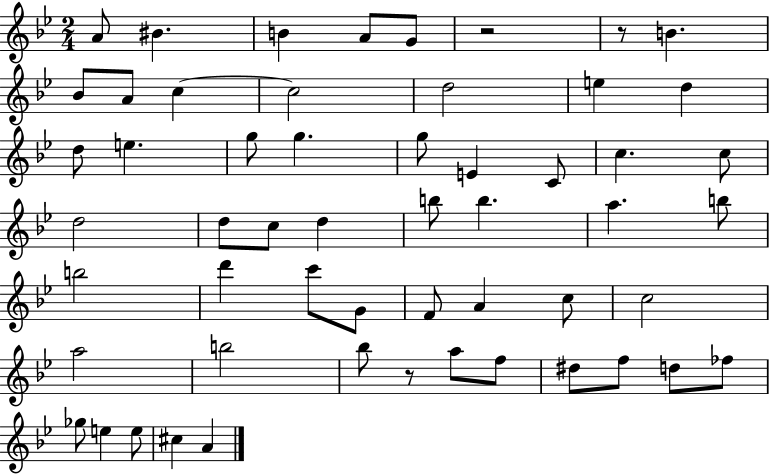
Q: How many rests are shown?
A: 3